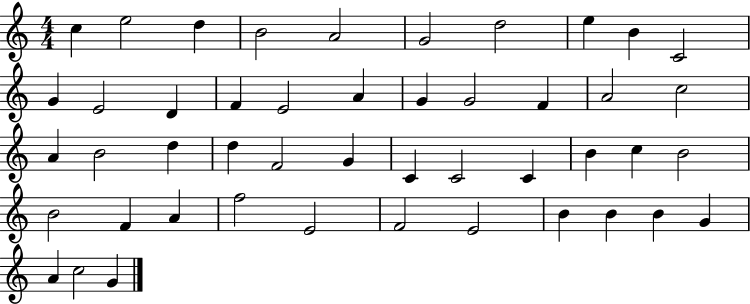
C5/q E5/h D5/q B4/h A4/h G4/h D5/h E5/q B4/q C4/h G4/q E4/h D4/q F4/q E4/h A4/q G4/q G4/h F4/q A4/h C5/h A4/q B4/h D5/q D5/q F4/h G4/q C4/q C4/h C4/q B4/q C5/q B4/h B4/h F4/q A4/q F5/h E4/h F4/h E4/h B4/q B4/q B4/q G4/q A4/q C5/h G4/q